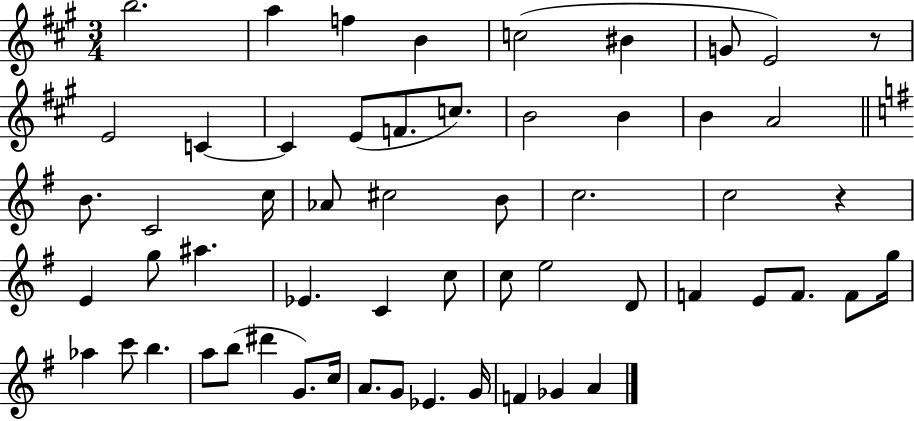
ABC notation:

X:1
T:
M:3/4
L:1/8
K:A
b6 | a2 =f2 B2 | (=c4 ^B2 | =G E4) z |
E4 =C2- | =C2 (E =F3/2 =c3/2) | B4 B2 | B2 A4 ||
K:G
B3/2 C4 c/2 | _A ^c4 B | c6 | c4 z2 |
E2 g ^a3 | _E3 C2 c | c e4 D | =F2 E =F3/2 =F g/2 |
_a2 c' b3 | a (b ^d'2 G3/2) c/2 | A3/2 G _E3 G/2 | =F2 _G2 A2 |]